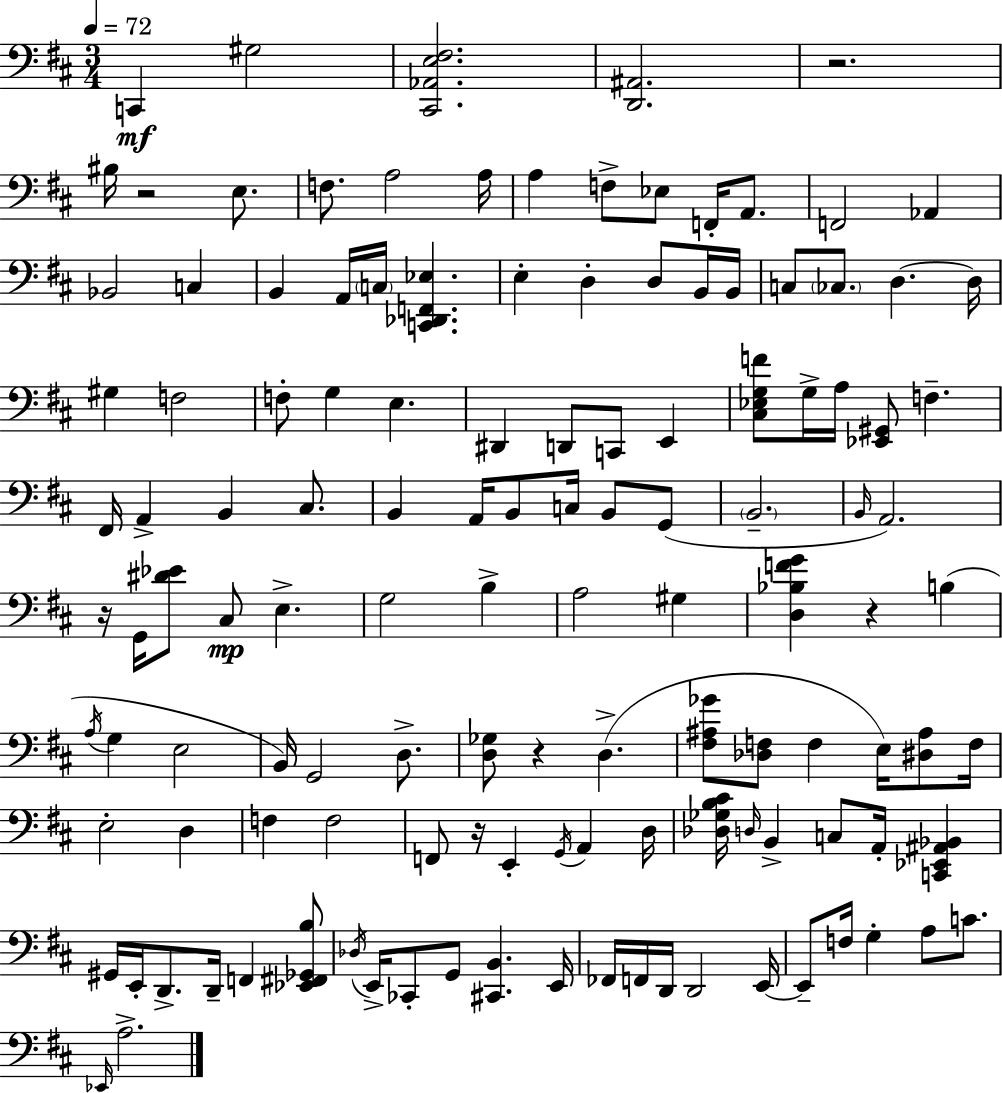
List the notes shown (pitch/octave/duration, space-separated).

C2/q G#3/h [C#2,Ab2,E3,F#3]/h. [D2,A#2]/h. R/h. B#3/s R/h E3/e. F3/e. A3/h A3/s A3/q F3/e Eb3/e F2/s A2/e. F2/h Ab2/q Bb2/h C3/q B2/q A2/s C3/s [C2,Db2,F2,Eb3]/q. E3/q D3/q D3/e B2/s B2/s C3/e Cb3/e. D3/q. D3/s G#3/q F3/h F3/e G3/q E3/q. D#2/q D2/e C2/e E2/q [C#3,Eb3,G3,F4]/e G3/s A3/s [Eb2,G#2]/e F3/q. F#2/s A2/q B2/q C#3/e. B2/q A2/s B2/e C3/s B2/e G2/e B2/h. {B2/s} A2/h. R/s G2/s [D#4,Eb4]/e C#3/e E3/q. G3/h B3/q A3/h G#3/q [D3,Bb3,F4,G4]/q R/q B3/q {A3/s} G3/q E3/h B2/s G2/h D3/e. [D3,Gb3]/e R/q D3/q. [F#3,A#3,Gb4]/e [Db3,F3]/e F3/q E3/s [D#3,A#3]/e F3/s E3/h D3/q F3/q F3/h F2/e R/s E2/q {G2/s} A2/q D3/s [Db3,Gb3,B3,C#4]/s {D3/s} B2/q C3/e A2/s [C2,Eb2,A#2,Bb2]/q G#2/s E2/s D2/e. D2/s F2/q [Eb2,F#2,Gb2,B3]/e {Db3/s} E2/s Cb2/e G2/e [C#2,B2]/q. E2/s Fb2/s F2/s D2/s D2/h E2/s E2/e F3/s G3/q A3/e C4/e. {Eb2/s} A3/h.